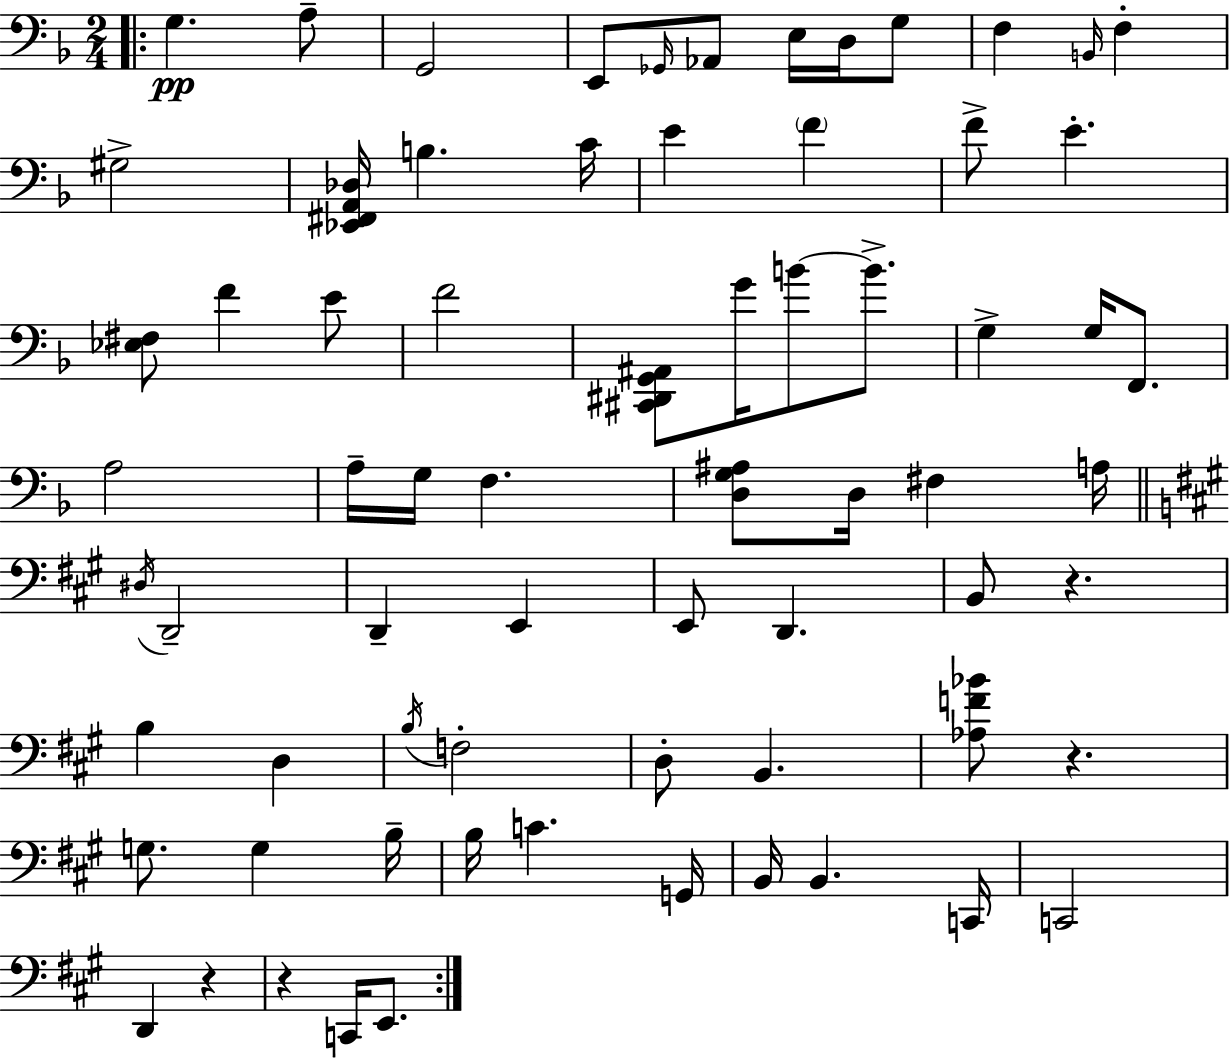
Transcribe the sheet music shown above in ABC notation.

X:1
T:
M:2/4
L:1/8
K:Dm clef=bass
|: !pp!G,3 !tenuto!A, | G,,4 | E,, {_G,,/2} _A,, E,/2 D,/2 =G, | F,2 {=B,,/2} .F,2 |
!accent!^G,4 | [_E,,^F,,A,,_D,]/2 =B,3 C/2 | E2 F2 | !accent!F .E3 |
[_E,^F,] =F2 =E | F4 | [^C,,^D,,G,,^A,,] G/2 =B- !accent!=B3/2 | !accent!G,2 G,/2 F,,3/2 |
A,4 | !tenuto!A,/2 G,/2 F,3 | [D,G,^A,] D,/2 ^F,2 =A,/2 ||
K:A clef=bass
{/^D,/2} !tenuto!=D,,4 | !tenuto!D,,2 E,,2 | E,, D,,3 | B,, z3 |
B,2 D,2 | {/B,/2} .=F,4 | .D, B,,3 | [_A,=F_B] z3 |
=G,3/2 =G,2 !tenuto!B,/2 | B,/2 =C3 =G,,/2 | B,,/2 B,,3 =C,,/2 | =C,,4 |
D,,2 z2 | z2 =C,,/2 E,,3/2 :|